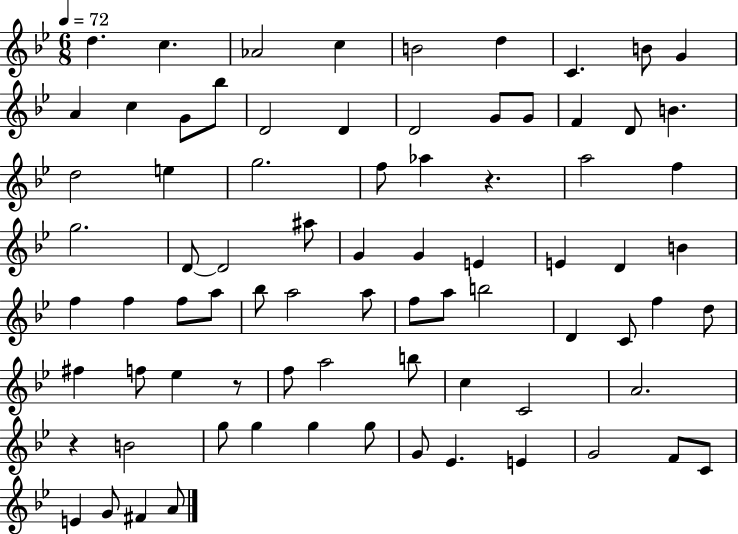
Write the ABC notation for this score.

X:1
T:
M:6/8
L:1/8
Q:1/4=72
K:Bb
d3 c3 | _A4 c2 | =B4 d2 | C3 =B G2 |
A2 c2 G b | D4 D2 | D4 G G | F2 D =B3 |
d4 =e2 | g6 | f _a2 z3 | a4 f2 |
g6 | D- D4 ^a | G2 G2 =E2 | =E2 D2 =B2 |
f2 f2 f a | b a4 a | f a =b4 | D2 C f2 d |
^f2 =f e2 z | f a4 =b | c2 C4 | A6 |
z2 =B4 | g g2 g2 g | G E3 =E2 | G4 F C |
=E2 G ^F2 A |]